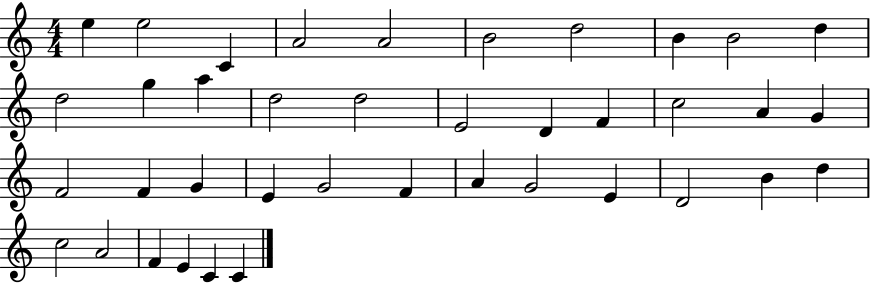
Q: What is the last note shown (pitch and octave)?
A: C4